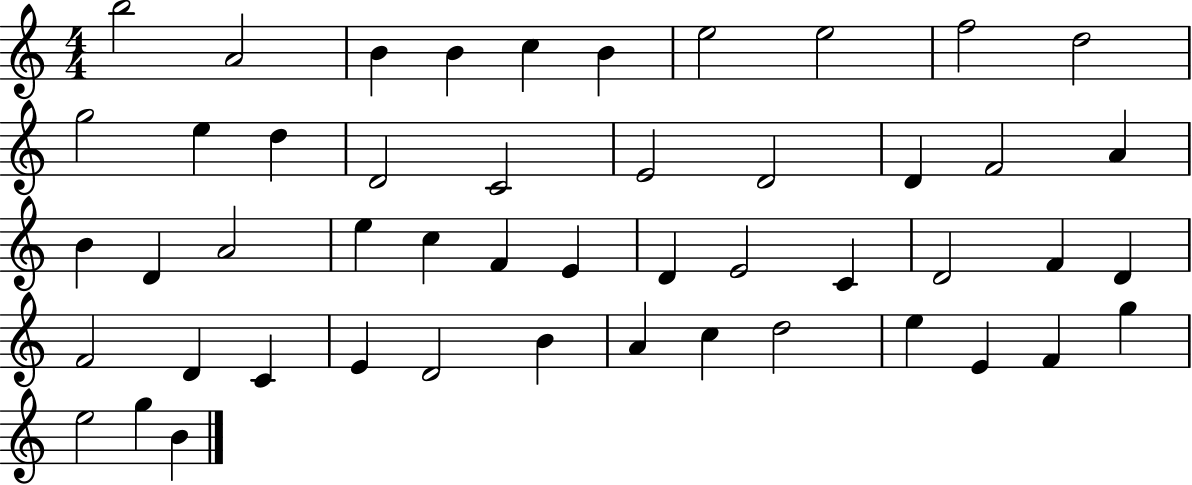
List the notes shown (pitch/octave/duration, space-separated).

B5/h A4/h B4/q B4/q C5/q B4/q E5/h E5/h F5/h D5/h G5/h E5/q D5/q D4/h C4/h E4/h D4/h D4/q F4/h A4/q B4/q D4/q A4/h E5/q C5/q F4/q E4/q D4/q E4/h C4/q D4/h F4/q D4/q F4/h D4/q C4/q E4/q D4/h B4/q A4/q C5/q D5/h E5/q E4/q F4/q G5/q E5/h G5/q B4/q